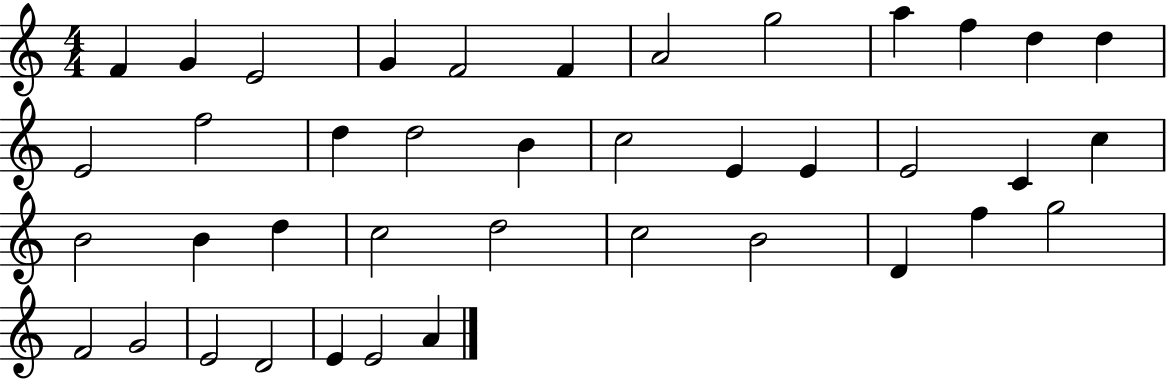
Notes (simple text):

F4/q G4/q E4/h G4/q F4/h F4/q A4/h G5/h A5/q F5/q D5/q D5/q E4/h F5/h D5/q D5/h B4/q C5/h E4/q E4/q E4/h C4/q C5/q B4/h B4/q D5/q C5/h D5/h C5/h B4/h D4/q F5/q G5/h F4/h G4/h E4/h D4/h E4/q E4/h A4/q